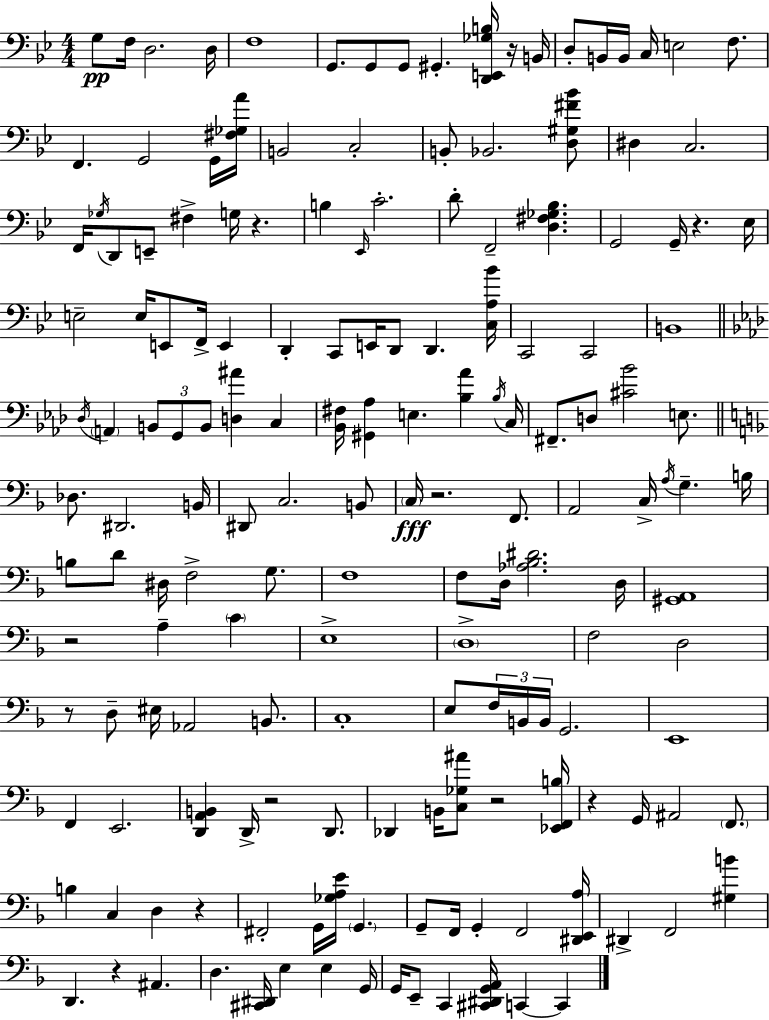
{
  \clef bass
  \numericTimeSignature
  \time 4/4
  \key bes \major
  g8\pp f16 d2. d16 | f1 | g,8. g,8 g,8 gis,4.-. <d, e, ges b>16 r16 b,16 | d8-. b,16 b,16 c16 e2 f8. | \break f,4. g,2 g,16 <fis ges a'>16 | b,2 c2-. | b,8-. bes,2. <d gis fis' bes'>8 | dis4 c2. | \break f,16 \acciaccatura { ges16 } d,8 e,8-- fis4-> g16 r4. | b4 \grace { ees,16 } c'2.-. | d'8-. f,2-- <d fis ges bes>4. | g,2 g,16-- r4. ees16 | \break e2-- e16 e,8 f,16-> e,4 | d,4-. c,8 e,16 d,8 d,4. <c a bes'>16 | c,2 c,2 | b,1 | \break \bar "||" \break \key aes \major \acciaccatura { des16 } \parenthesize a,4 \tuplet 3/2 { b,8 g,8 b,8 } <d ais'>4 c4 | <bes, fis>16 <gis, aes>4 e4. <bes aes'>4 \acciaccatura { bes16 } c16 | fis,8.-- d8 <cis' bes'>2 e8. | \bar "||" \break \key d \minor des8. dis,2. b,16 | dis,8 c2. b,8 | \parenthesize c16\fff r2. f,8. | a,2 c16-> \acciaccatura { a16 } g4.-- b16 | \break b8 d'8 dis16 f2-> g8. | f1 | f8 d16 <aes bes dis'>2. d16 | <gis, a,>1 | \break r2 a4-- \parenthesize c'4 | e1-> | \parenthesize d1-> | f2 d2 | \break r8 d8-- eis16 aes,2 b,8. | c1-. | e8 \tuplet 3/2 { f16 b,16 b,16 } g,2. | e,1 | \break f,4 e,2. | <d, a, b,>4 d,16-> r2 d,8. | des,4 b,16 <c ges ais'>8 r2 <ees, f, b>16 | r4 g,16 ais,2 \parenthesize f,8. | \break b4 c4 d4 r4 | fis,2-. g,16 <ges a e'>16 \parenthesize g,4. | g,8-- f,16 g,4-. f,2 <dis, e, a>16 | dis,4-> f,2 <gis b'>4 | \break d,4. r4 ais,4. | d4. <cis, dis,>16 e4 e4 g,16 | g,16 e,8-- c,4 <cis, dis, g, a,>16 c,4~ c,4 | \bar "|."
}